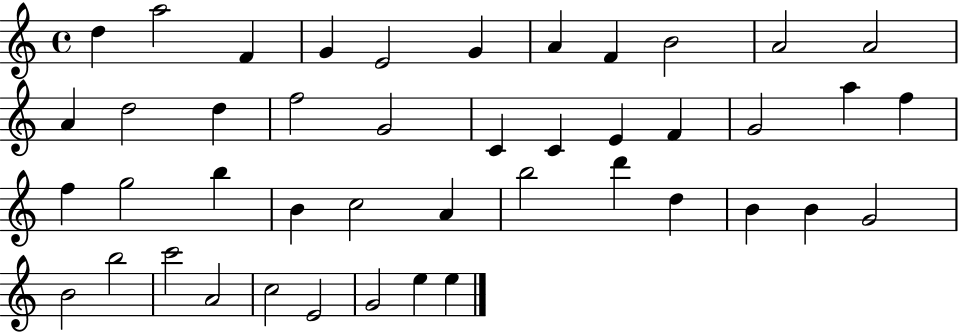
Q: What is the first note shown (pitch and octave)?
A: D5